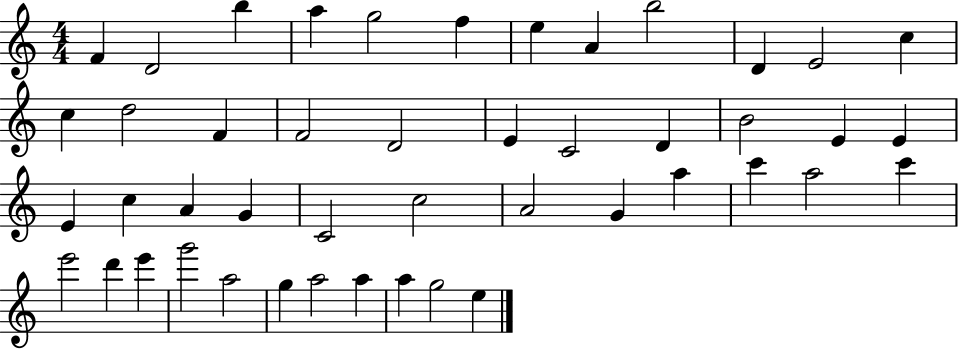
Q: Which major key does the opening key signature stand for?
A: C major